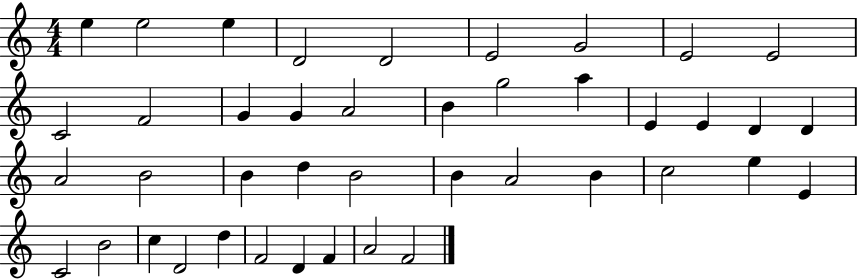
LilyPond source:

{
  \clef treble
  \numericTimeSignature
  \time 4/4
  \key c \major
  e''4 e''2 e''4 | d'2 d'2 | e'2 g'2 | e'2 e'2 | \break c'2 f'2 | g'4 g'4 a'2 | b'4 g''2 a''4 | e'4 e'4 d'4 d'4 | \break a'2 b'2 | b'4 d''4 b'2 | b'4 a'2 b'4 | c''2 e''4 e'4 | \break c'2 b'2 | c''4 d'2 d''4 | f'2 d'4 f'4 | a'2 f'2 | \break \bar "|."
}